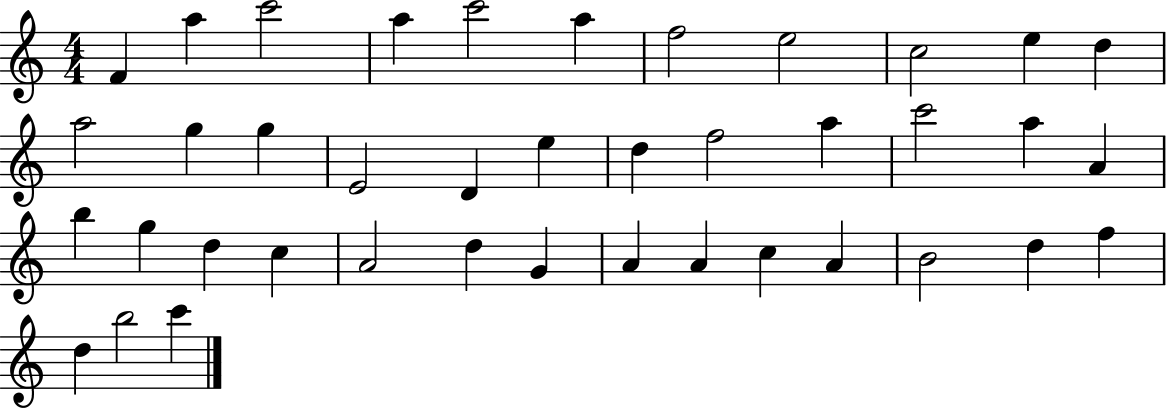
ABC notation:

X:1
T:
M:4/4
L:1/8
K:C
F2 a2 c'4 | a2 c'4 a2 | f4 e4 | c4 e2 d2 |
a4 g2 g2 | E4 D2 e2 | d2 f4 a2 | c'4 a2 A2 |
b2 g2 d2 c2 | A4 d2 G2 | A2 A2 c2 A2 | B4 d2 f2 |
d2 b4 c'2 |]